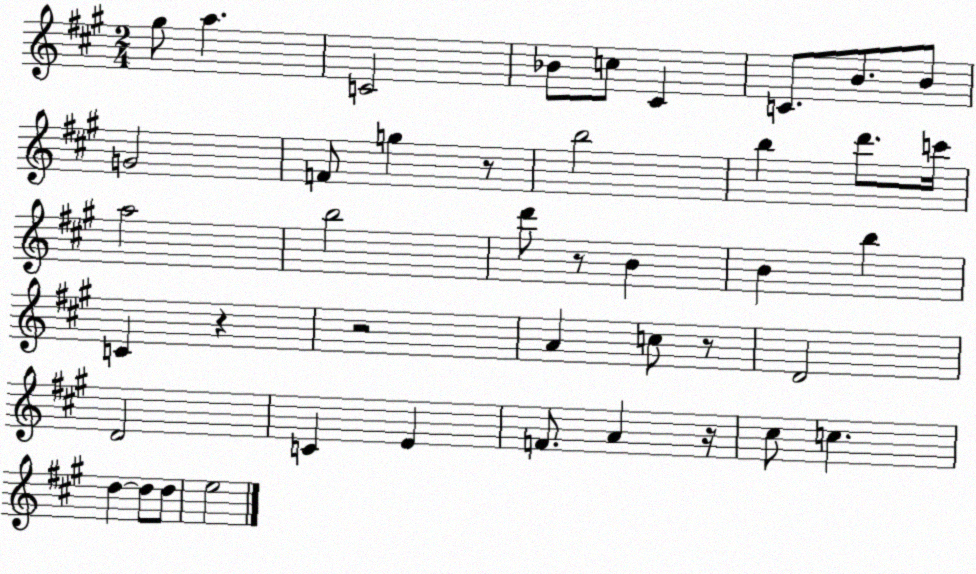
X:1
T:
M:2/4
L:1/8
K:A
g a3 | =C4 | _B =c ^C2 | =C3/2 B3/2 B |
=G4 | =F =g2 z | b4 | b2 d'3/2 =c'/2 |
a4 | b4 | d' z B2 | B2 b2 |
=C2 z2 | z4 | A2 =c z | D4 |
D4 | =C2 E2 | =F3/2 A2 z/2 | c =c3 |
d2- d d | e4 |]